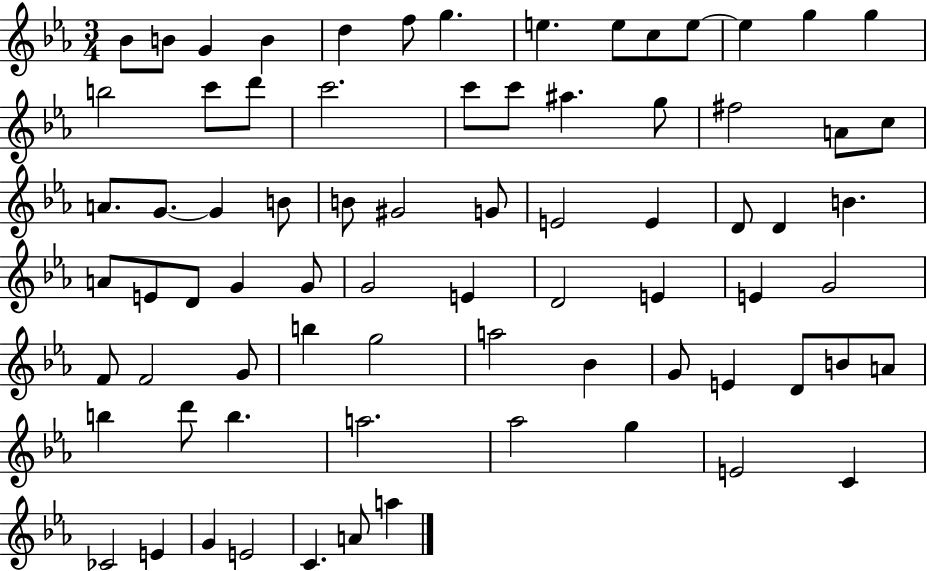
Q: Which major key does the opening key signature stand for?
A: Eb major